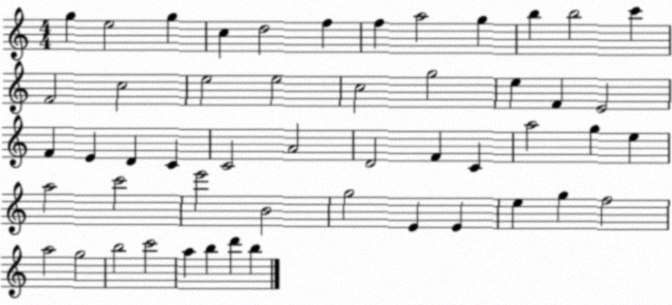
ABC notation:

X:1
T:
M:4/4
L:1/8
K:C
g2 e4 g2 | c2 d4 f2 | f2 a4 g2 | b2 b4 c'2 |
F4 c4 | e4 e4 | c4 g4 | e2 F2 E4 |
F2 E2 D2 C2 | C4 A4 | D4 F2 C2 | a4 g2 e2 |
a4 c'4 | e'4 B4 | g4 E2 E2 | e2 g2 f4 |
a4 g4 | b4 c'4 | a2 b2 d'2 b2 |]